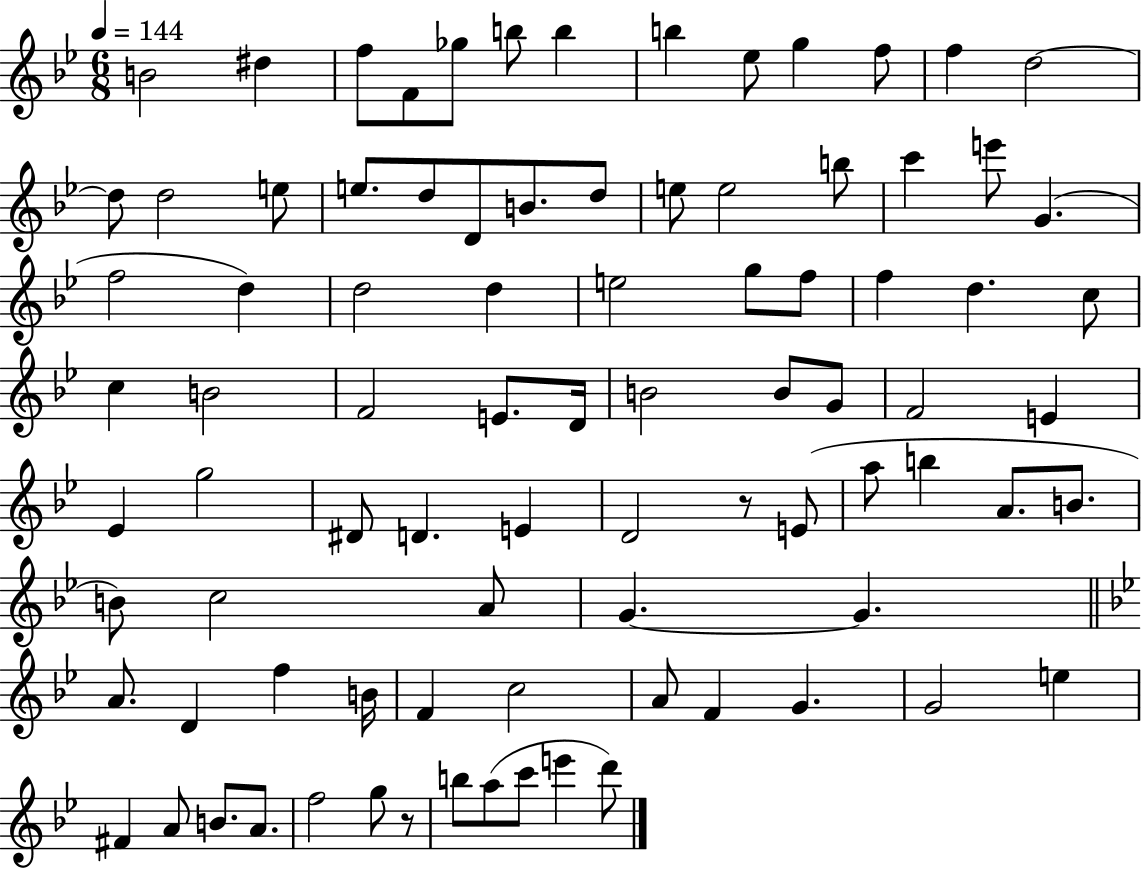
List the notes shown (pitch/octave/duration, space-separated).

B4/h D#5/q F5/e F4/e Gb5/e B5/e B5/q B5/q Eb5/e G5/q F5/e F5/q D5/h D5/e D5/h E5/e E5/e. D5/e D4/e B4/e. D5/e E5/e E5/h B5/e C6/q E6/e G4/q. F5/h D5/q D5/h D5/q E5/h G5/e F5/e F5/q D5/q. C5/e C5/q B4/h F4/h E4/e. D4/s B4/h B4/e G4/e F4/h E4/q Eb4/q G5/h D#4/e D4/q. E4/q D4/h R/e E4/e A5/e B5/q A4/e. B4/e. B4/e C5/h A4/e G4/q. G4/q. A4/e. D4/q F5/q B4/s F4/q C5/h A4/e F4/q G4/q. G4/h E5/q F#4/q A4/e B4/e. A4/e. F5/h G5/e R/e B5/e A5/e C6/e E6/q D6/e